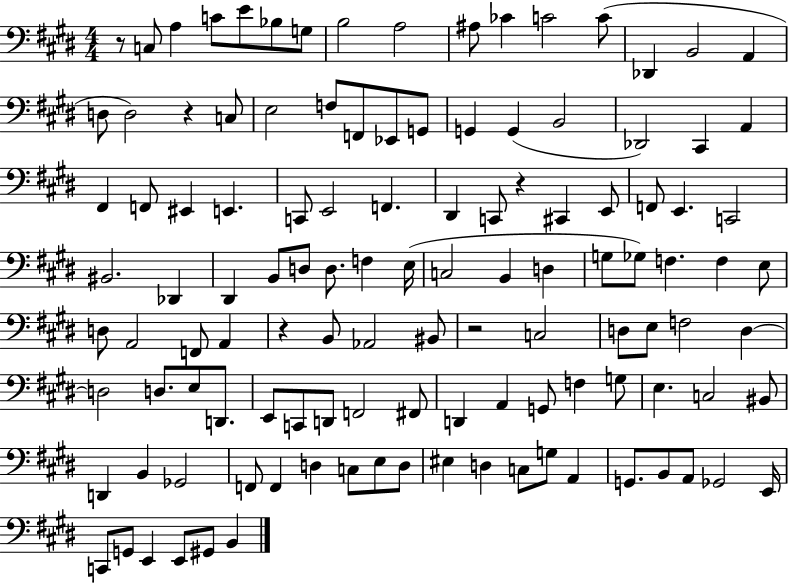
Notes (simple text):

R/e C3/e A3/q C4/e E4/e Bb3/e G3/e B3/h A3/h A#3/e Cb4/q C4/h C4/e Db2/q B2/h A2/q D3/e D3/h R/q C3/e E3/h F3/e F2/e Eb2/e G2/e G2/q G2/q B2/h Db2/h C#2/q A2/q F#2/q F2/e E#2/q E2/q. C2/e E2/h F2/q. D#2/q C2/e R/q C#2/q E2/e F2/e E2/q. C2/h B#2/h. Db2/q D#2/q B2/e D3/e D3/e. F3/q E3/s C3/h B2/q D3/q G3/e Gb3/e F3/q. F3/q E3/e D3/e A2/h F2/e A2/q R/q B2/e Ab2/h B#2/e R/h C3/h D3/e E3/e F3/h D3/q D3/h D3/e. E3/e D2/e. E2/e C2/e D2/e F2/h F#2/e D2/q A2/q G2/e F3/q G3/e E3/q. C3/h B#2/e D2/q B2/q Gb2/h F2/e F2/q D3/q C3/e E3/e D3/e E#3/q D3/q C3/e G3/e A2/q G2/e. B2/e A2/e Gb2/h E2/s C2/e G2/e E2/q E2/e G#2/e B2/q